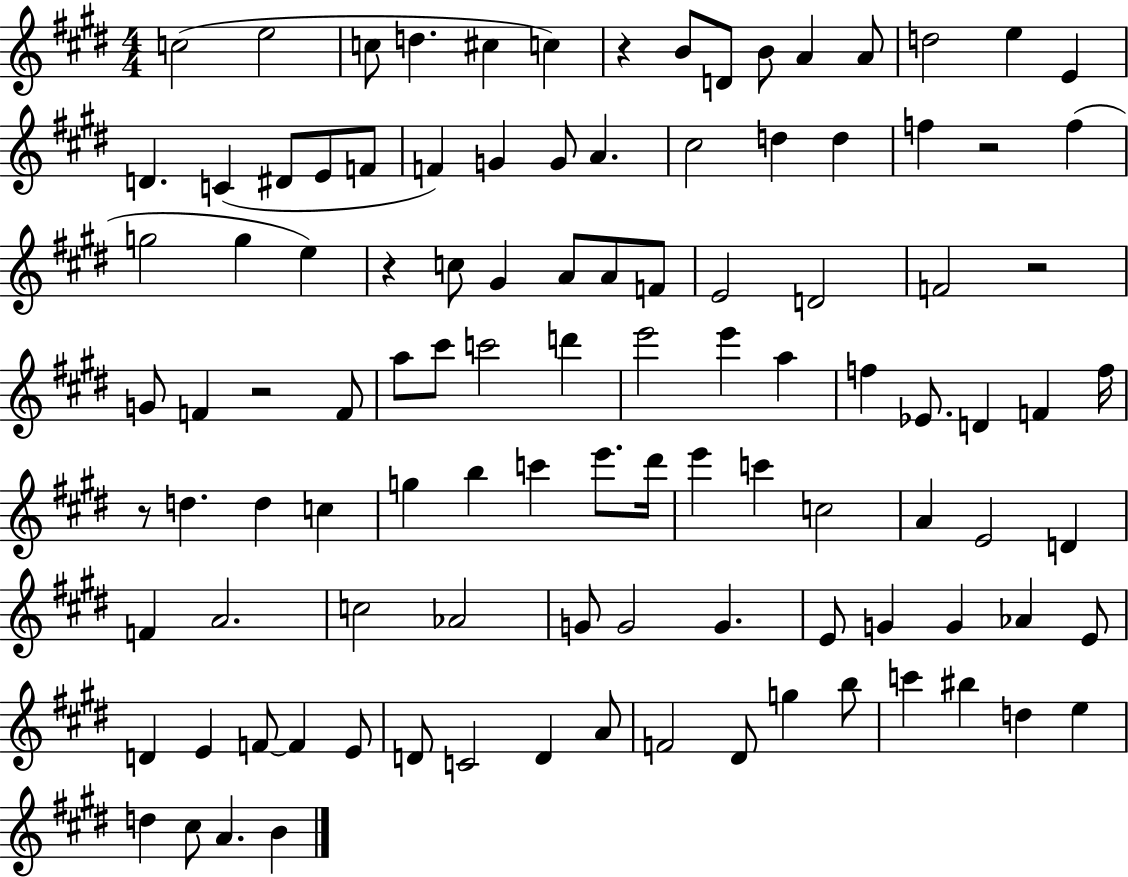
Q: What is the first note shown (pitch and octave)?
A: C5